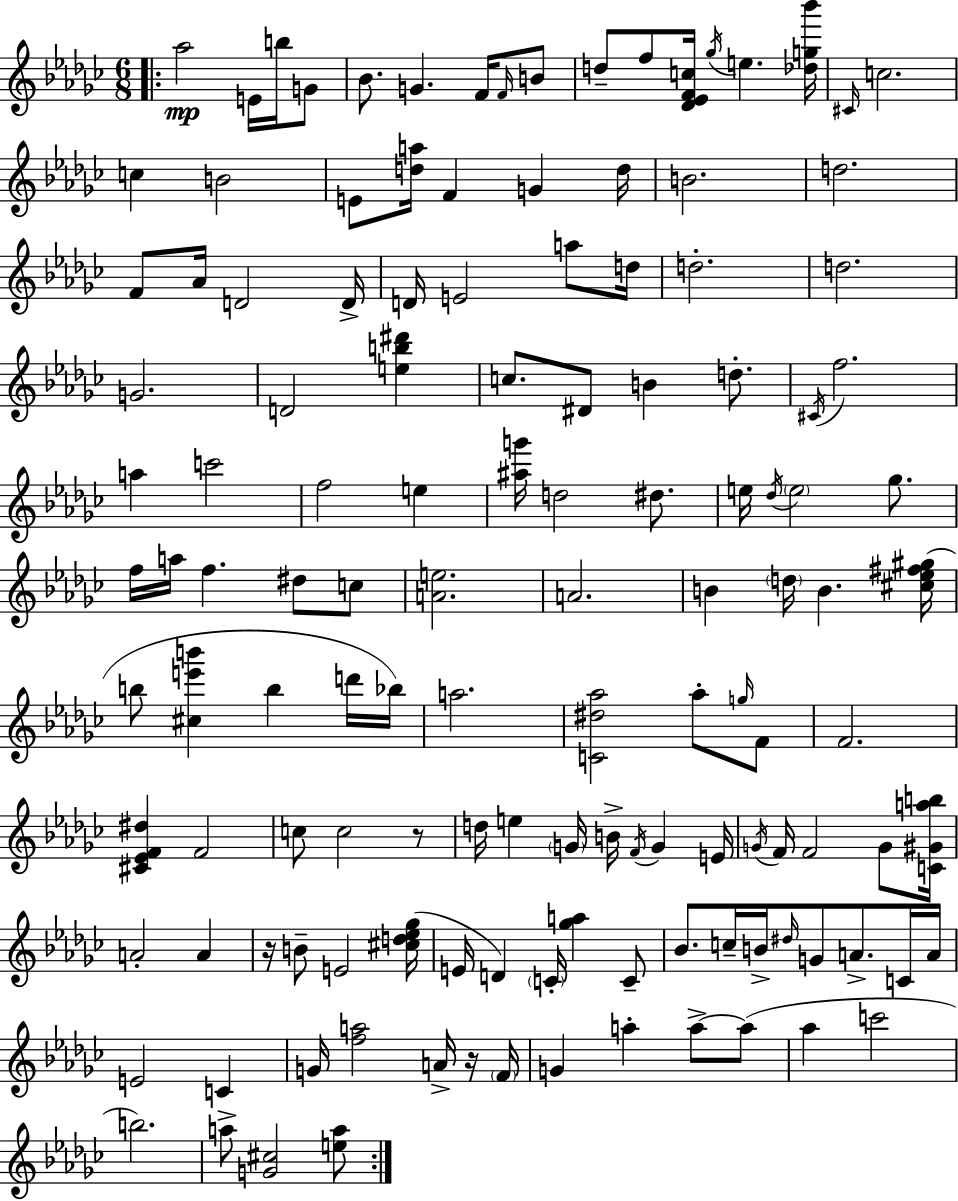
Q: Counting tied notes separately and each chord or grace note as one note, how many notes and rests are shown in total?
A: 131